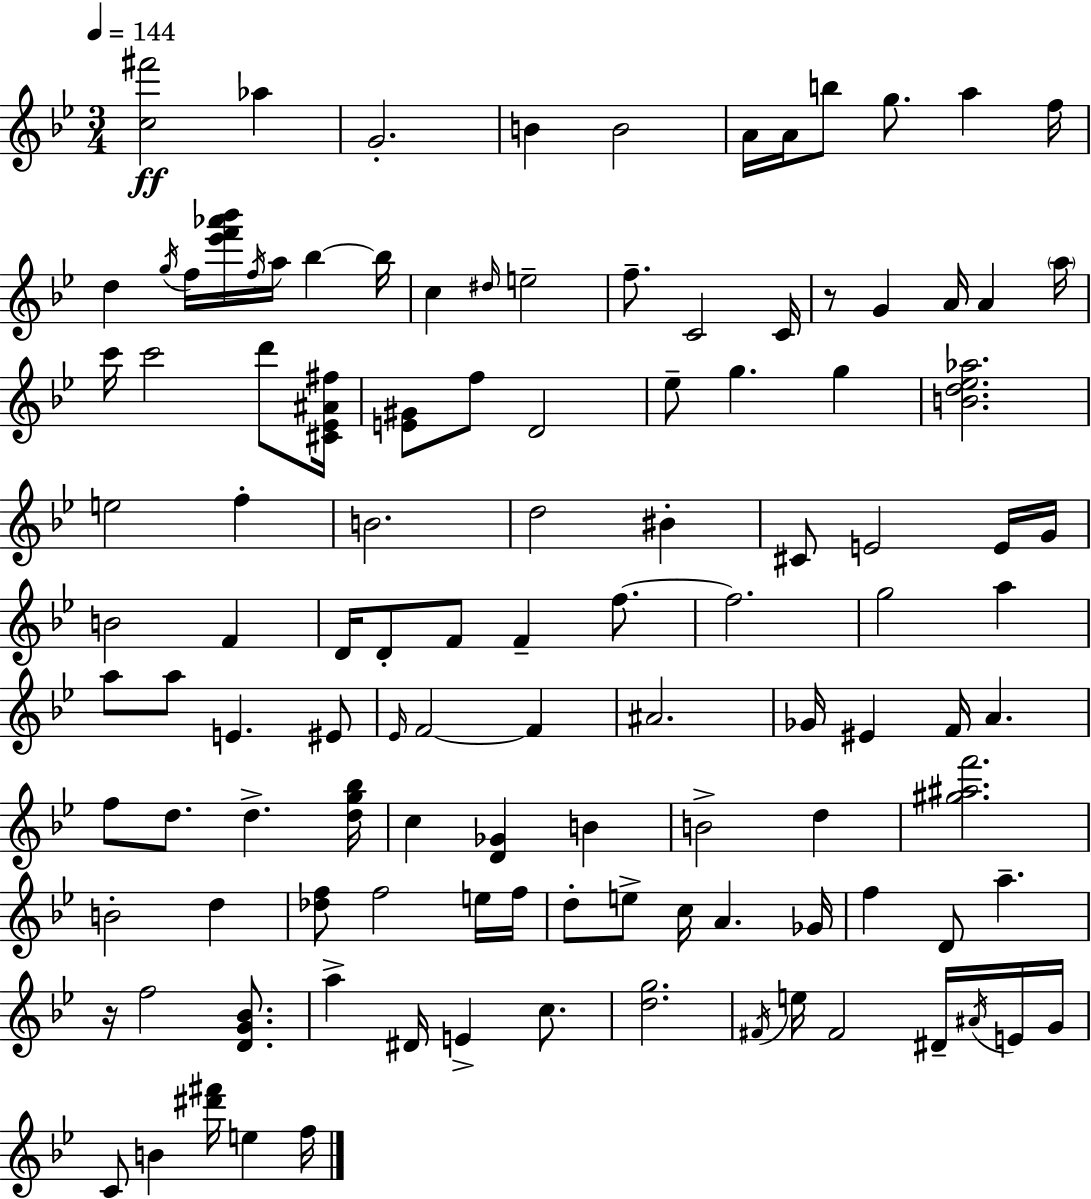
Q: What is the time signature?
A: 3/4